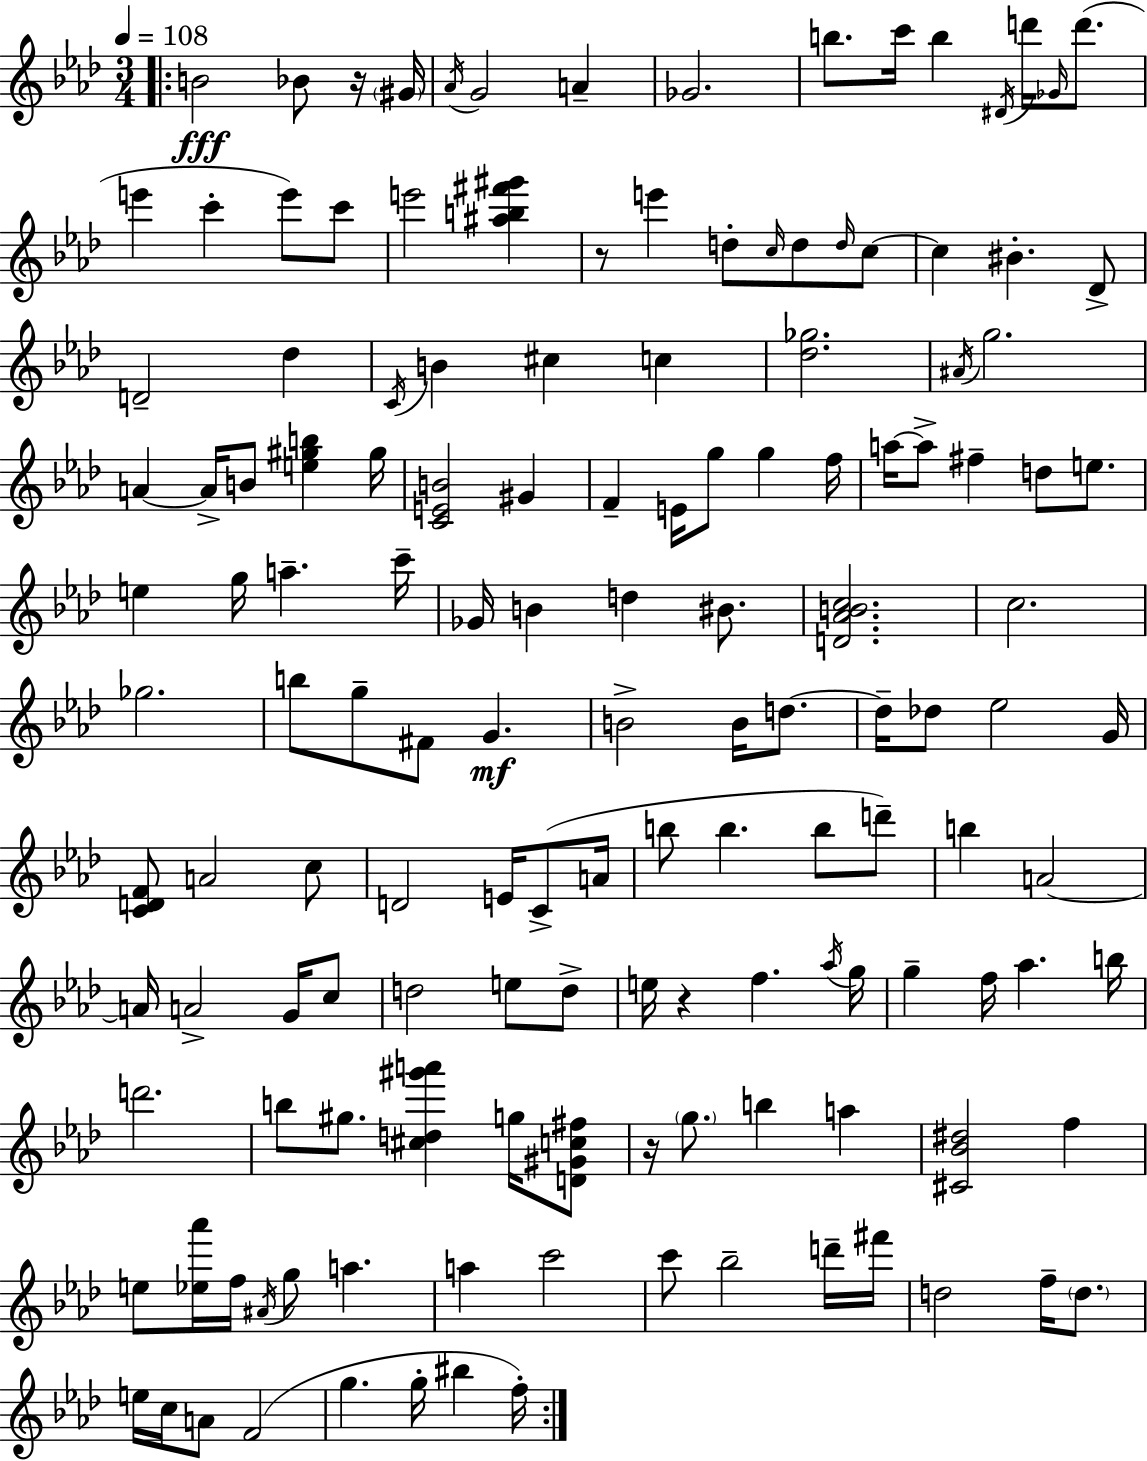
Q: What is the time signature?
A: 3/4